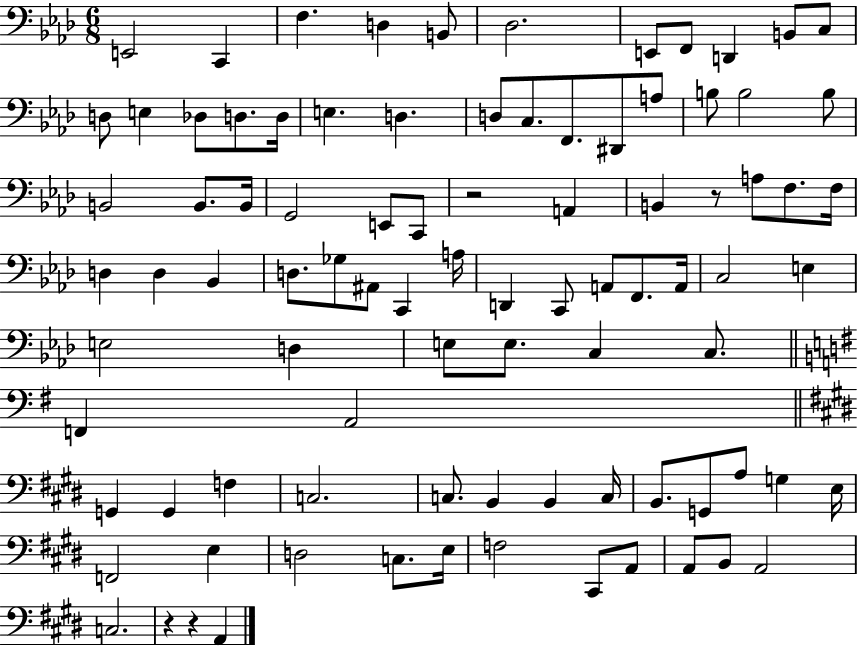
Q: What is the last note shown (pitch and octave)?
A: A2